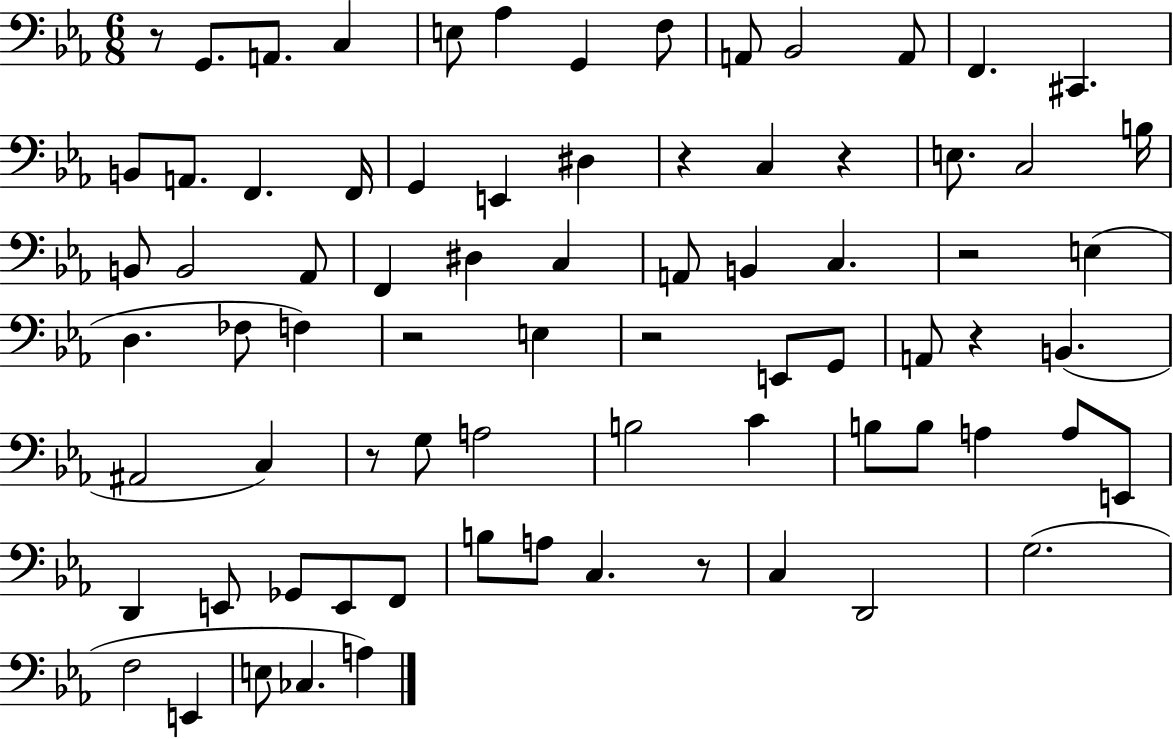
R/e G2/e. A2/e. C3/q E3/e Ab3/q G2/q F3/e A2/e Bb2/h A2/e F2/q. C#2/q. B2/e A2/e. F2/q. F2/s G2/q E2/q D#3/q R/q C3/q R/q E3/e. C3/h B3/s B2/e B2/h Ab2/e F2/q D#3/q C3/q A2/e B2/q C3/q. R/h E3/q D3/q. Fb3/e F3/q R/h E3/q R/h E2/e G2/e A2/e R/q B2/q. A#2/h C3/q R/e G3/e A3/h B3/h C4/q B3/e B3/e A3/q A3/e E2/e D2/q E2/e Gb2/e E2/e F2/e B3/e A3/e C3/q. R/e C3/q D2/h G3/h. F3/h E2/q E3/e Cb3/q. A3/q